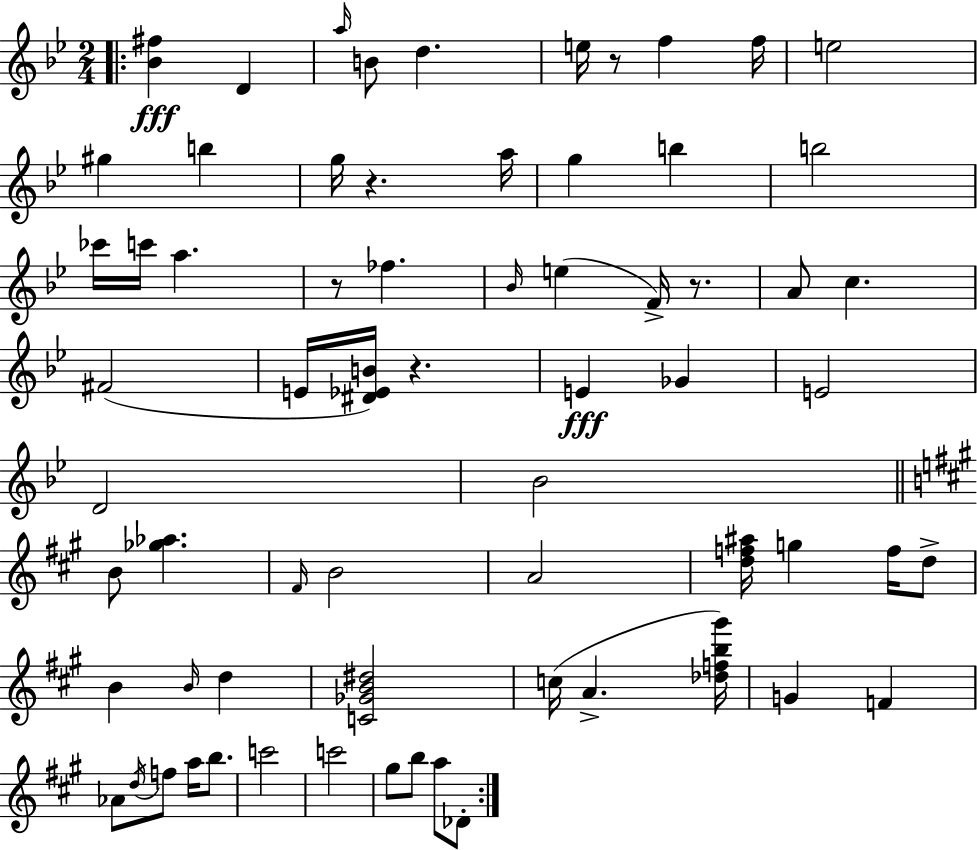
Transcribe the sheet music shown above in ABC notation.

X:1
T:
M:2/4
L:1/8
K:Gm
|: !fff![B^f]2 D2 | {a/2} =B d3 | =e/2 z f2 f/2 | =e4 |
^g2 =b2 | g/2 z3 a/2 | g2 =b2 | =b4 |
_c'/2 =c'/2 a3 | z _f3 | {B/2} (=e2 !accent!F/2) z3/2 | A c3 |
(^F4 | =E/2 [^D_E=B]/2) z3 | !fff!=E2 _G2 | =E4 |
D4 | B4 ||
K:A
B [_g_a]3 | {F/2} B4 | A4 | [d=f^a]/2 =g2 =f/2 !accent!d |
B2 {B/2} d2 | [=C_GB^d]4 | (=c/2 !accent!A3 [_d=fbg']/2) | =G2 =F2 |
_A {/d/2} =f =a/2 b3/2 | =c'4 | =c'4 | g b a ._D :|